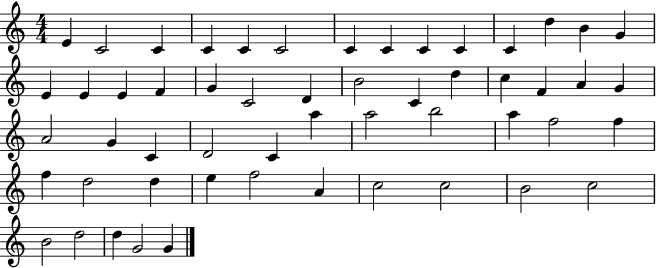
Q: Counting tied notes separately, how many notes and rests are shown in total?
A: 54